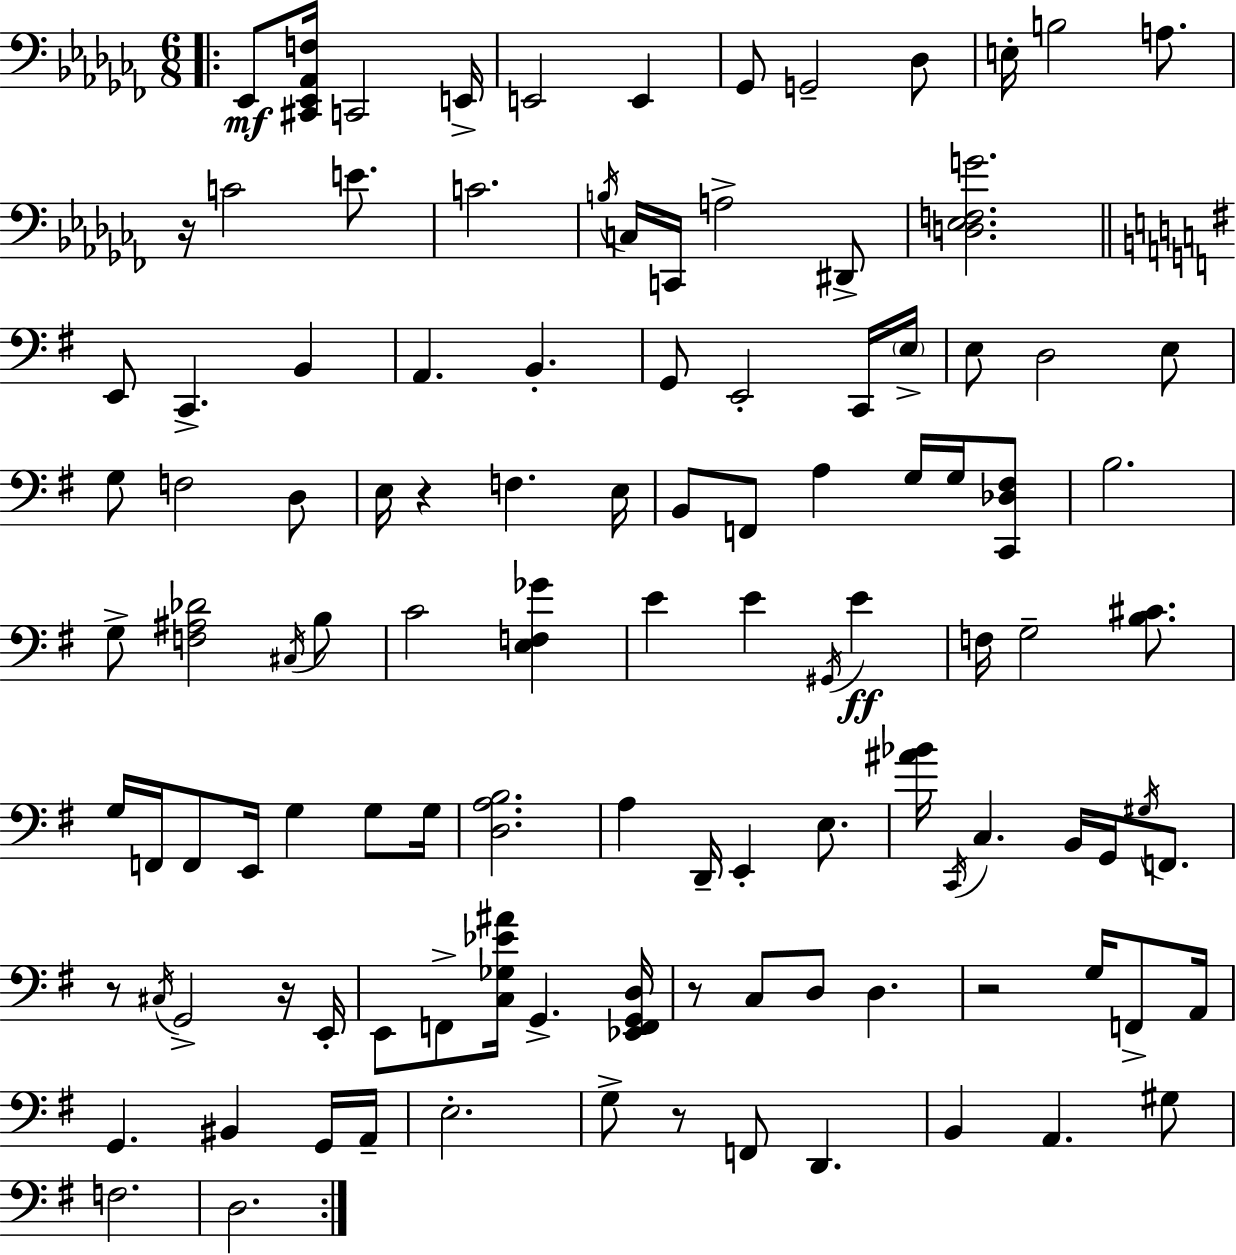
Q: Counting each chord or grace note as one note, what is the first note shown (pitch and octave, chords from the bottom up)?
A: Eb2